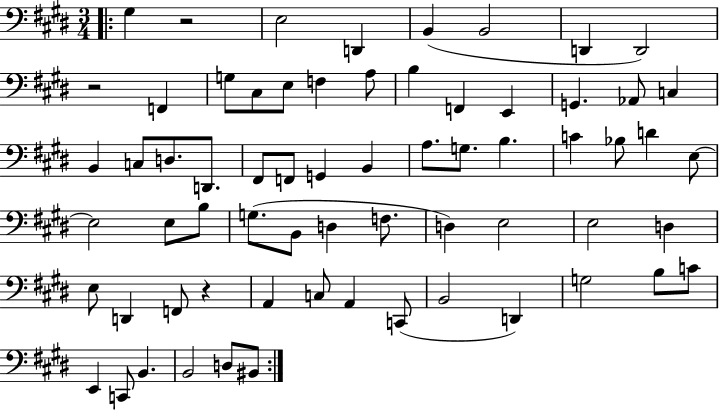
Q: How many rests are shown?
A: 3